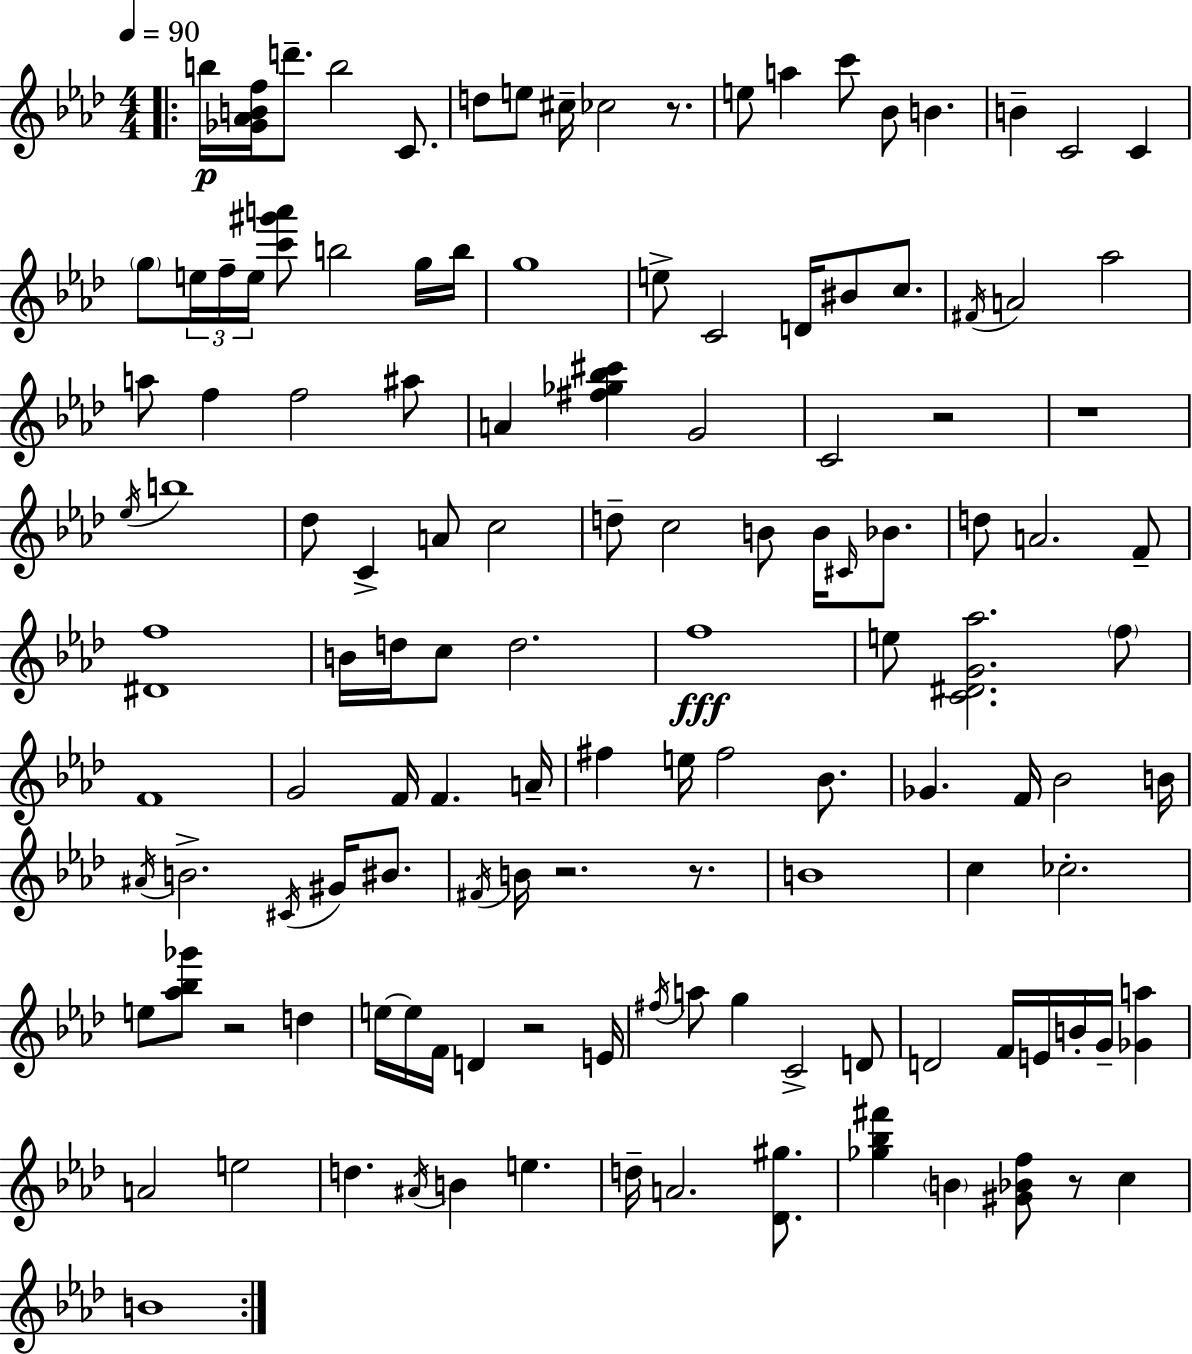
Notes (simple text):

B5/s [Gb4,Ab4,B4,F5]/s D6/e. B5/h C4/e. D5/e E5/e C#5/s Cb5/h R/e. E5/e A5/q C6/e Bb4/e B4/q. B4/q C4/h C4/q G5/e 3(E5/s F5/s E5/s) [C6,G#6,A6]/e B5/h G5/s B5/s G5/w E5/e C4/h D4/s B#4/e C5/e. {F#4/s} A4/h Ab5/h A5/e F5/q F5/h A#5/e A4/q [F#5,Gb5,Bb5,C#6]/q G4/h C4/h R/h R/w {Eb5/s} B5/w Db5/e C4/q A4/e C5/h D5/e C5/h B4/e B4/s {C#4/s} Bb4/e. D5/e A4/h. F4/e [D#4,F5]/w B4/s D5/s C5/e D5/h. F5/w E5/e [C4,D#4,G4,Ab5]/h. F5/e F4/w G4/h F4/s F4/q. A4/s F#5/q E5/s F#5/h Bb4/e. Gb4/q. F4/s Bb4/h B4/s {A#4/s} B4/h. {C#4/s} G#4/s B#4/e. {F#4/s} B4/s R/h. R/e. B4/w C5/q Cb5/h. E5/e [Ab5,Bb5,Gb6]/e R/h D5/q E5/s E5/s F4/s D4/q R/h E4/s {F#5/s} A5/e G5/q C4/h D4/e D4/h F4/s E4/s B4/s G4/s [Gb4,A5]/q A4/h E5/h D5/q. {A#4/s} B4/q E5/q. D5/s A4/h. [Db4,G#5]/e. [Gb5,Bb5,F#6]/q B4/q [G#4,Bb4,F5]/e R/e C5/q B4/w